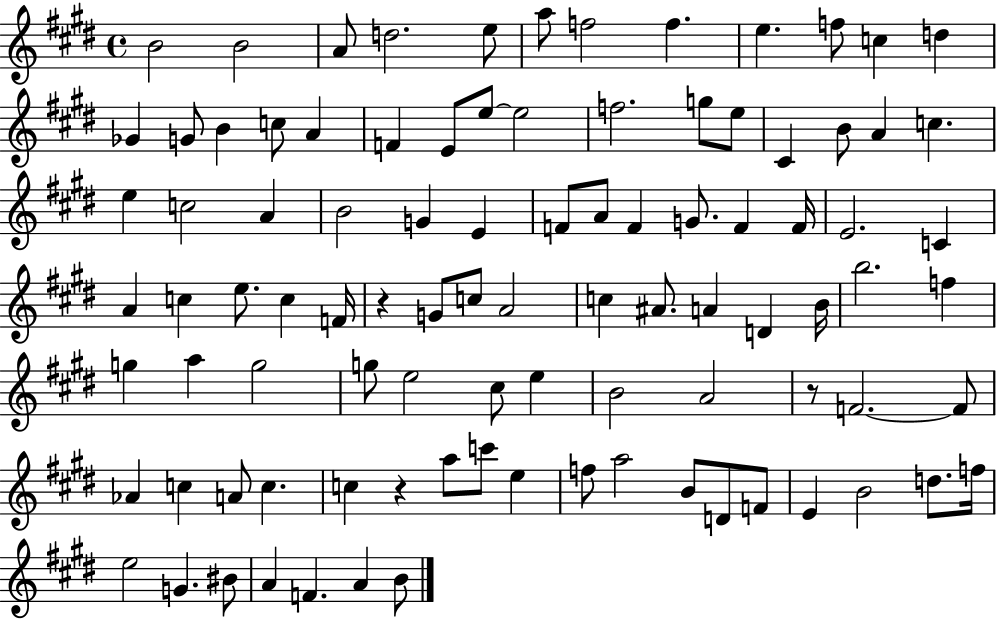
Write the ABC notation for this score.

X:1
T:
M:C
L:1/8
K:E
B4 B4 | A =d6 e | a =f4 =f3 | e3 =f =c2 =d2 |
_G2 =G B2 =c A2 | =F2 E e- e4 | =f6 =g e | C2 B A2 =c3 |
e2 =c4 A2 | B4 =G2 E2 | =F A =F2 =G3/2 =F2 =F/2 | E6 =C2 |
A2 =c2 e3/2 =c2 =F/2 | z2 =G =c A4 | =c2 ^A3/2 =A2 =D2 B/2 | b6 =f2 |
=g2 a2 =g4 | =g e4 c e2 | B4 A4 | z =F6- =F |
_A2 =c2 =A =c3 | =c2 z2 a =c' e2 | =f a4 B =D =F | E2 B4 =d3/2 =f/2 |
e4 =G3 ^B | A2 =F3 A2 B |]